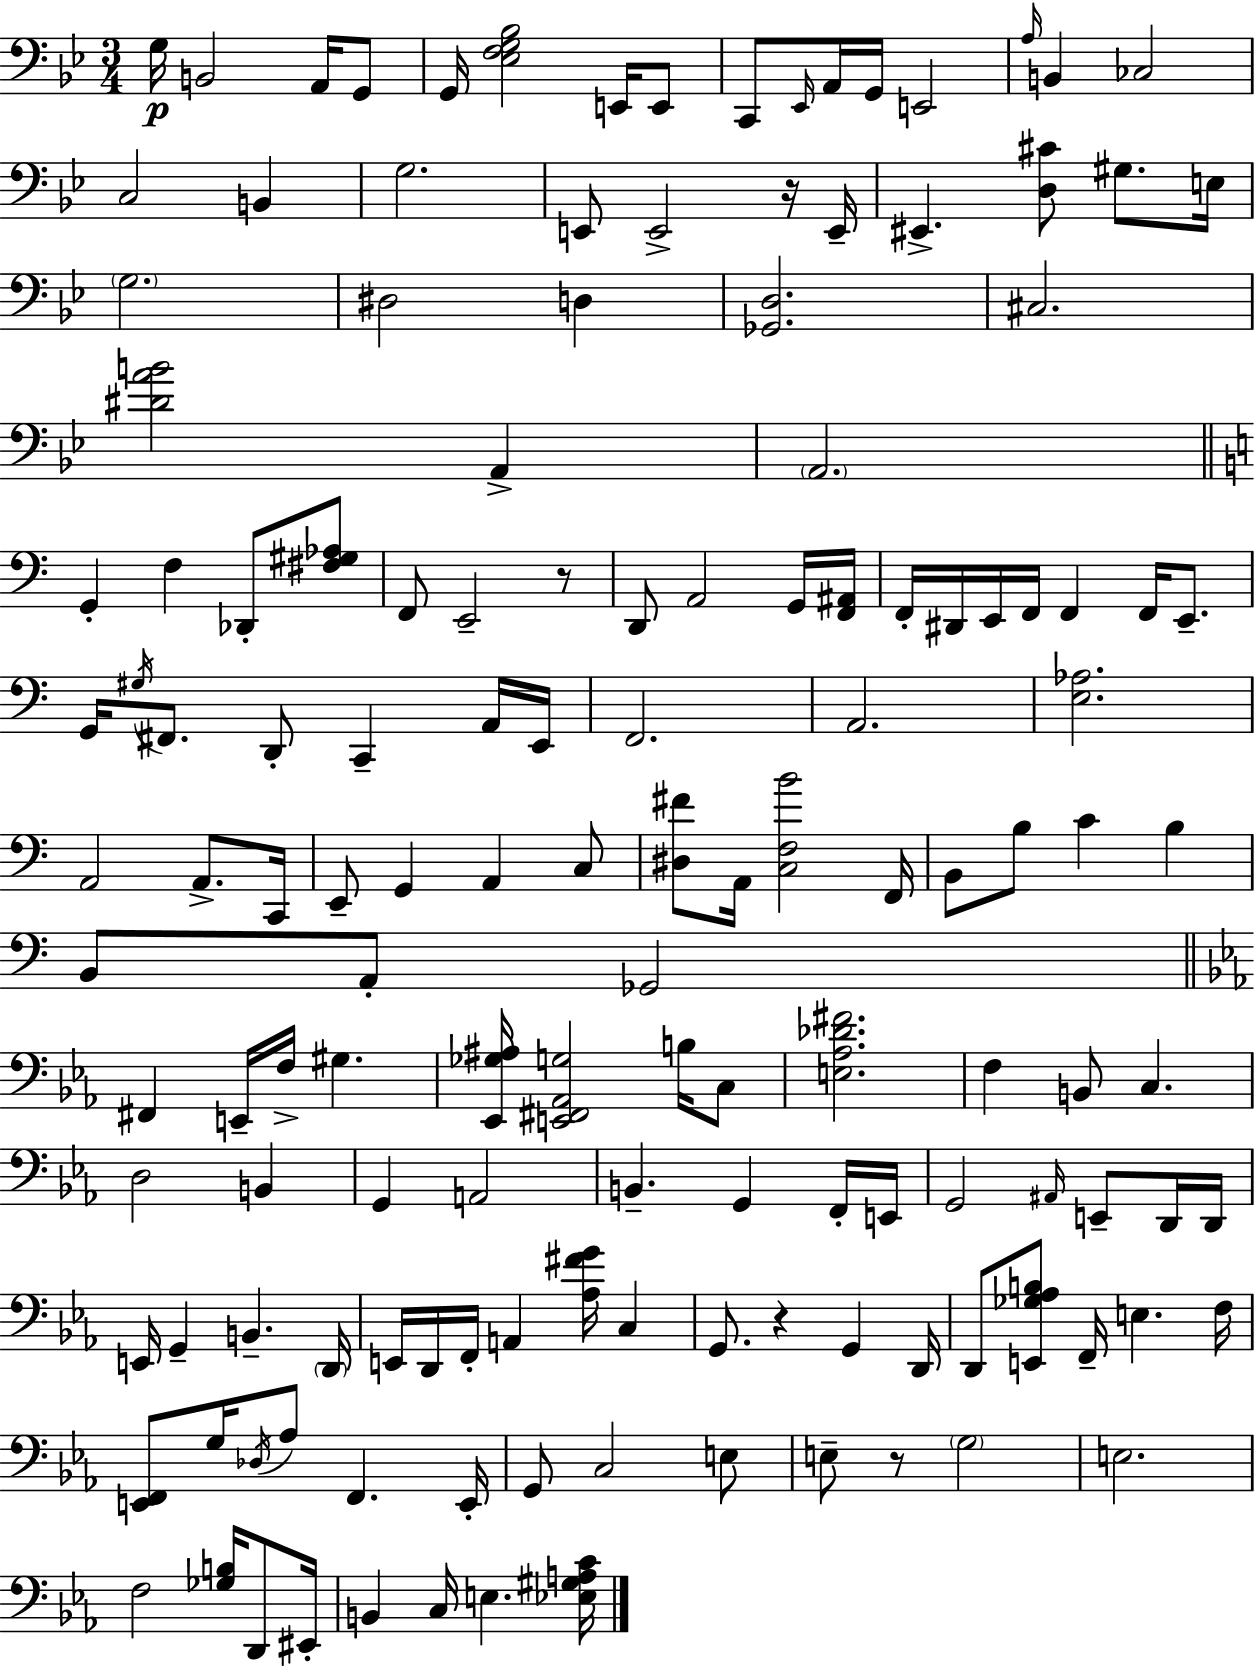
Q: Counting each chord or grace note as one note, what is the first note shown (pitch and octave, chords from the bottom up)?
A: G3